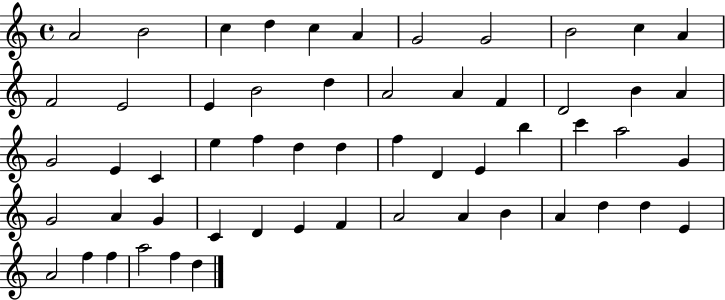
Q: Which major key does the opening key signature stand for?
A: C major